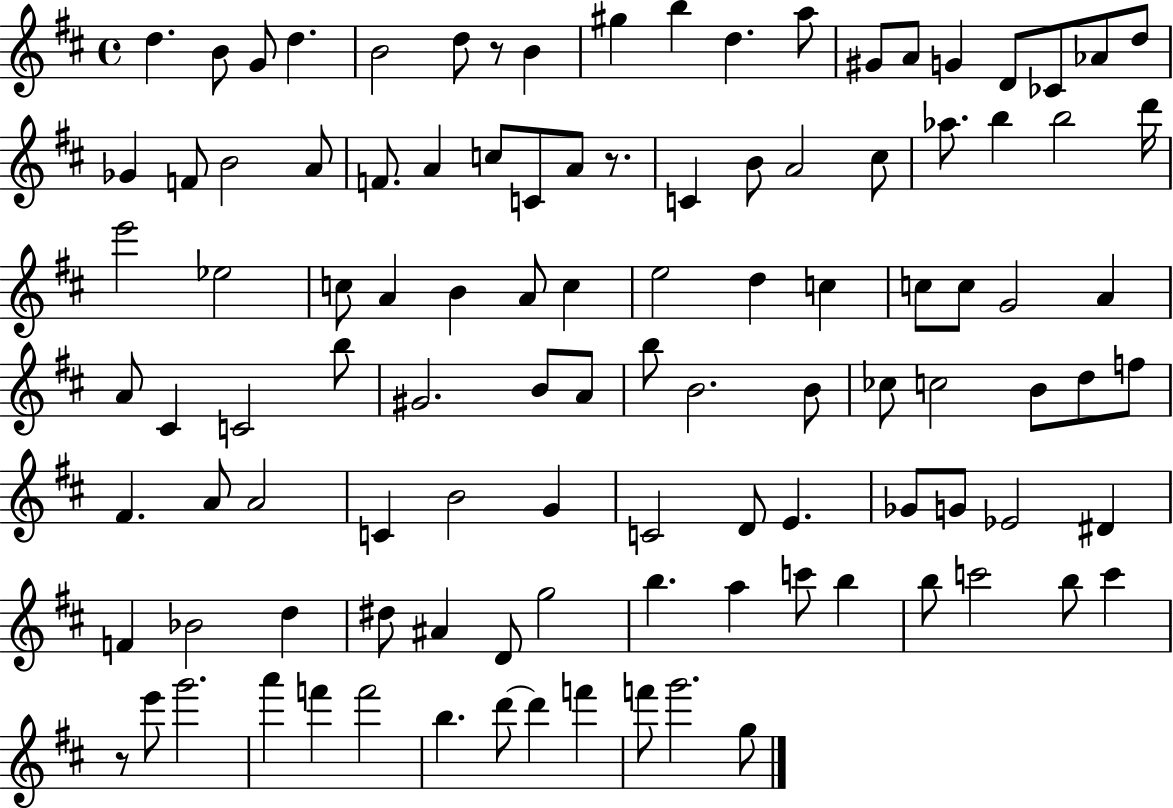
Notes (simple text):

D5/q. B4/e G4/e D5/q. B4/h D5/e R/e B4/q G#5/q B5/q D5/q. A5/e G#4/e A4/e G4/q D4/e Cb4/e Ab4/e D5/e Gb4/q F4/e B4/h A4/e F4/e. A4/q C5/e C4/e A4/e R/e. C4/q B4/e A4/h C#5/e Ab5/e. B5/q B5/h D6/s E6/h Eb5/h C5/e A4/q B4/q A4/e C5/q E5/h D5/q C5/q C5/e C5/e G4/h A4/q A4/e C#4/q C4/h B5/e G#4/h. B4/e A4/e B5/e B4/h. B4/e Cb5/e C5/h B4/e D5/e F5/e F#4/q. A4/e A4/h C4/q B4/h G4/q C4/h D4/e E4/q. Gb4/e G4/e Eb4/h D#4/q F4/q Bb4/h D5/q D#5/e A#4/q D4/e G5/h B5/q. A5/q C6/e B5/q B5/e C6/h B5/e C6/q R/e E6/e G6/h. A6/q F6/q F6/h B5/q. D6/e D6/q F6/q F6/e G6/h. G5/e